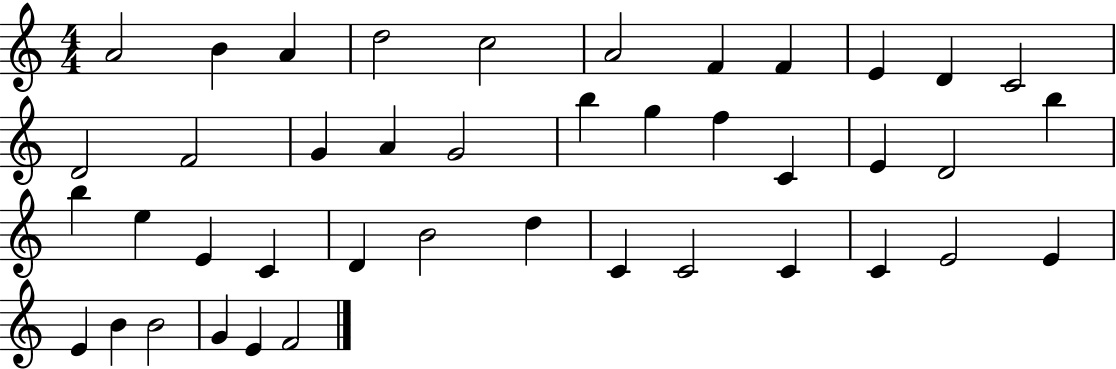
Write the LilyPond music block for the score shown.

{
  \clef treble
  \numericTimeSignature
  \time 4/4
  \key c \major
  a'2 b'4 a'4 | d''2 c''2 | a'2 f'4 f'4 | e'4 d'4 c'2 | \break d'2 f'2 | g'4 a'4 g'2 | b''4 g''4 f''4 c'4 | e'4 d'2 b''4 | \break b''4 e''4 e'4 c'4 | d'4 b'2 d''4 | c'4 c'2 c'4 | c'4 e'2 e'4 | \break e'4 b'4 b'2 | g'4 e'4 f'2 | \bar "|."
}